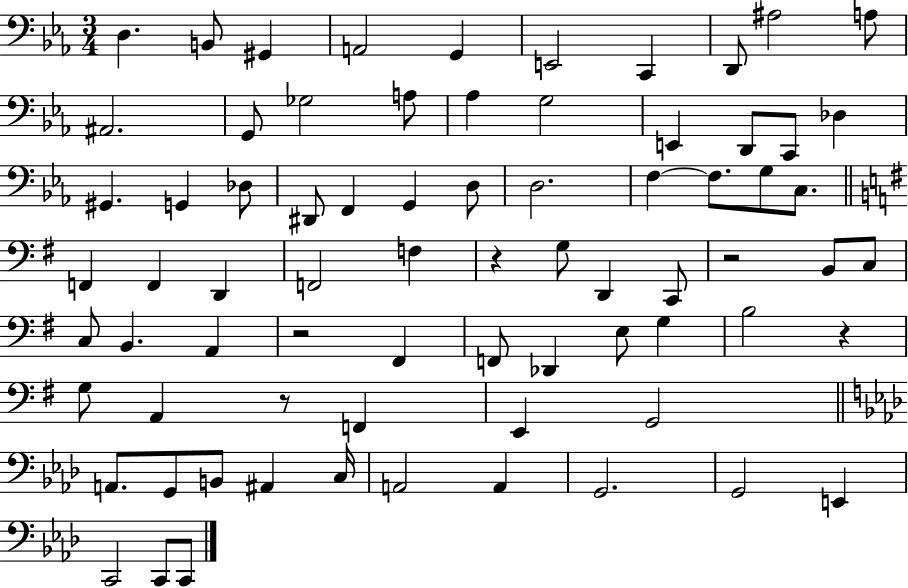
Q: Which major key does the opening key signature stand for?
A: Eb major